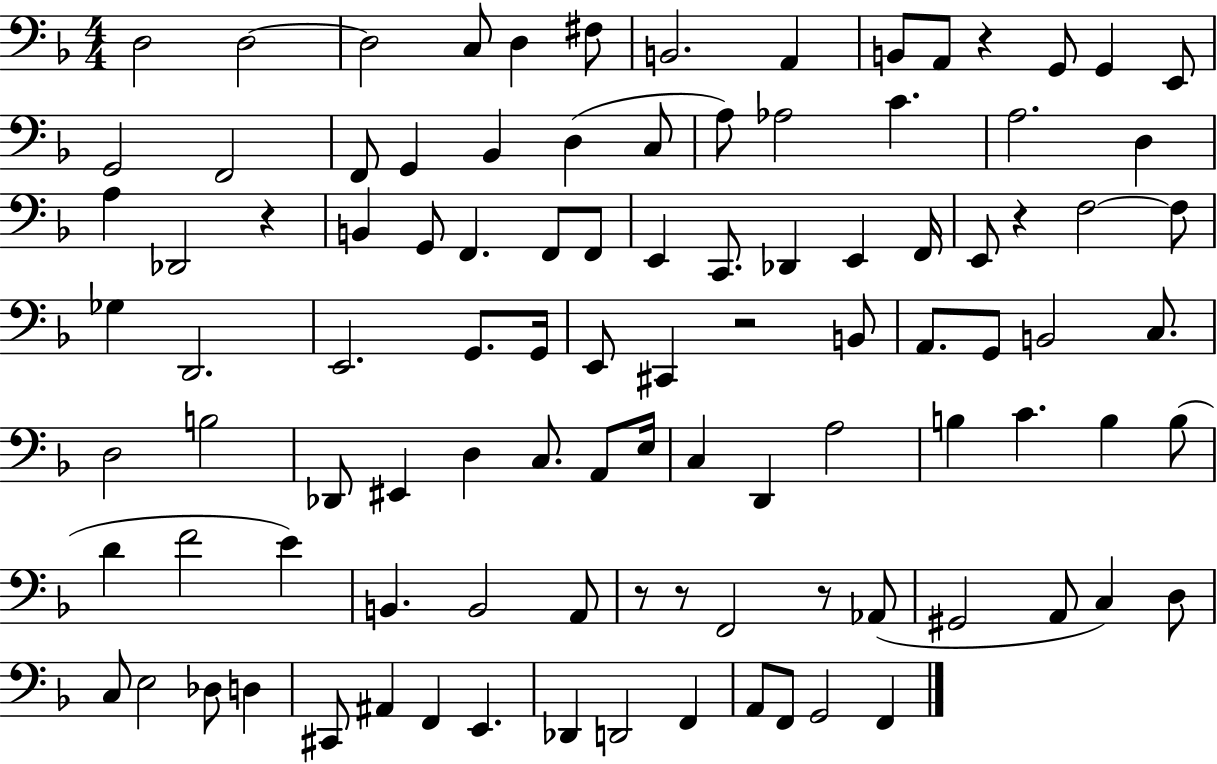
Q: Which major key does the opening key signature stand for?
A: F major